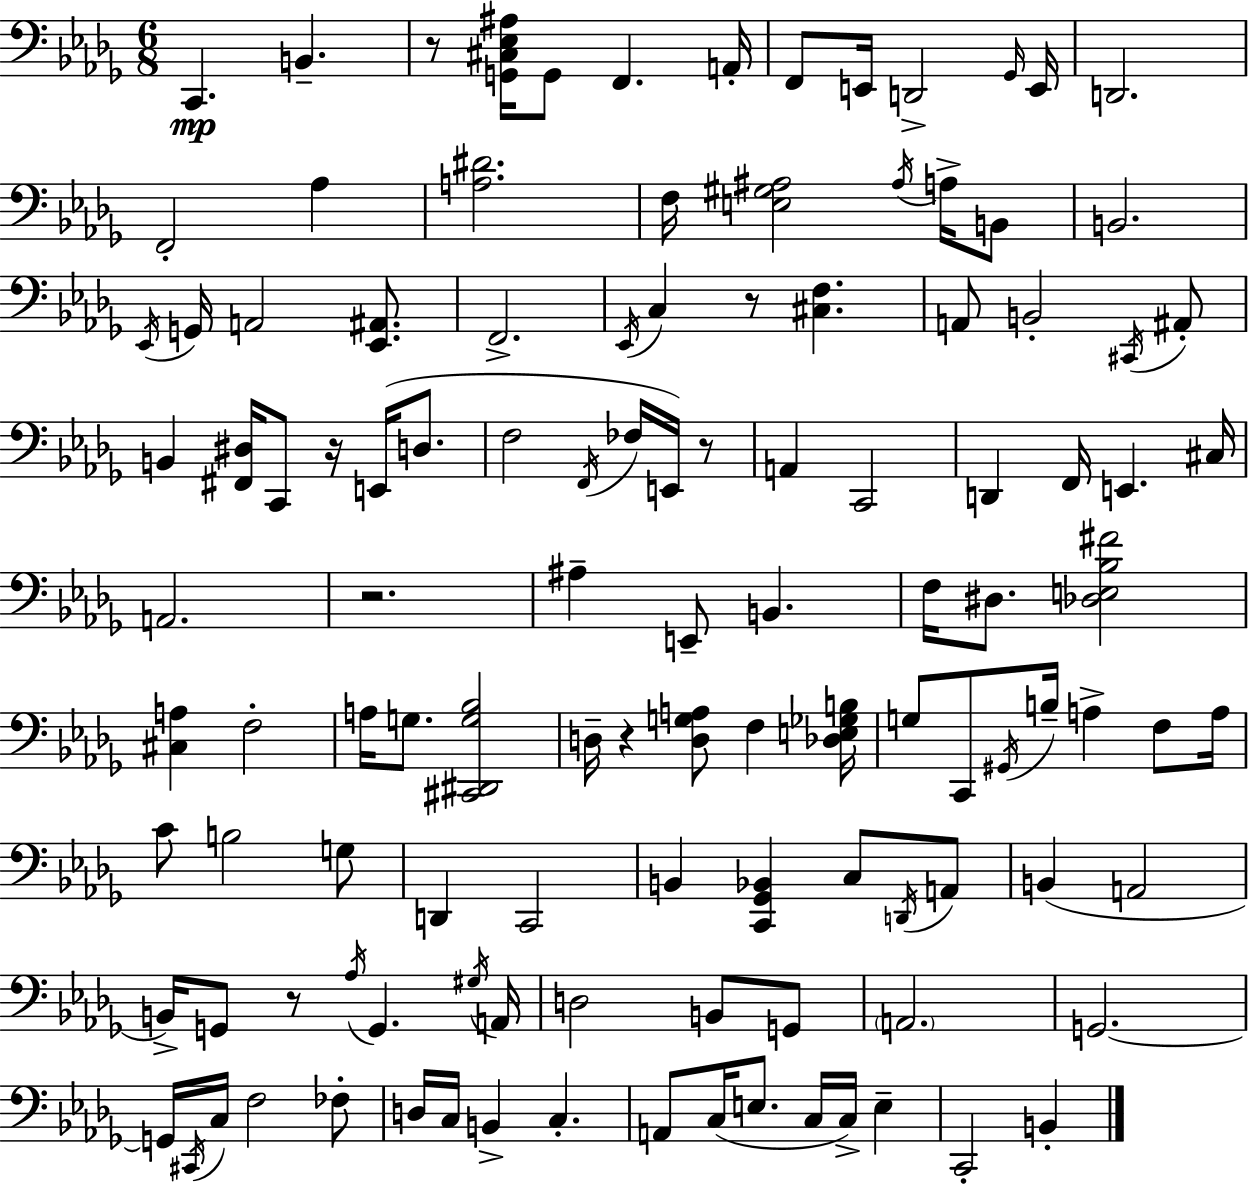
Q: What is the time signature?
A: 6/8